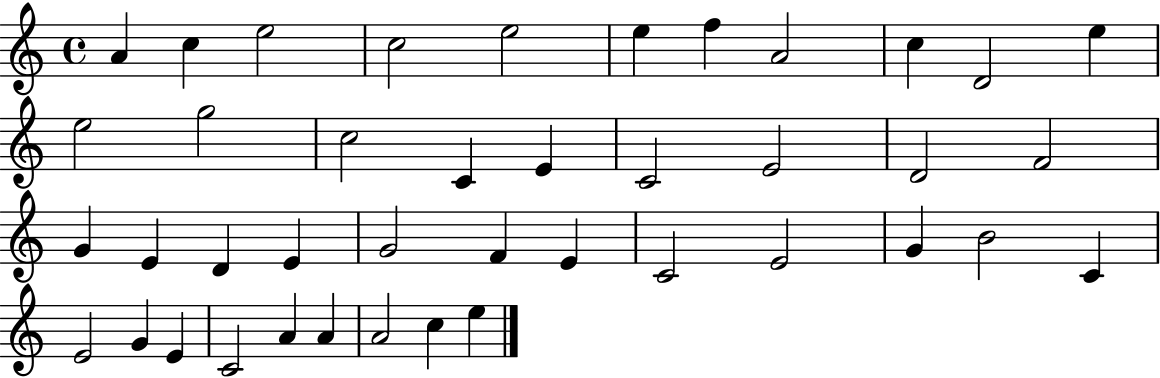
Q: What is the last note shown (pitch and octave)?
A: E5